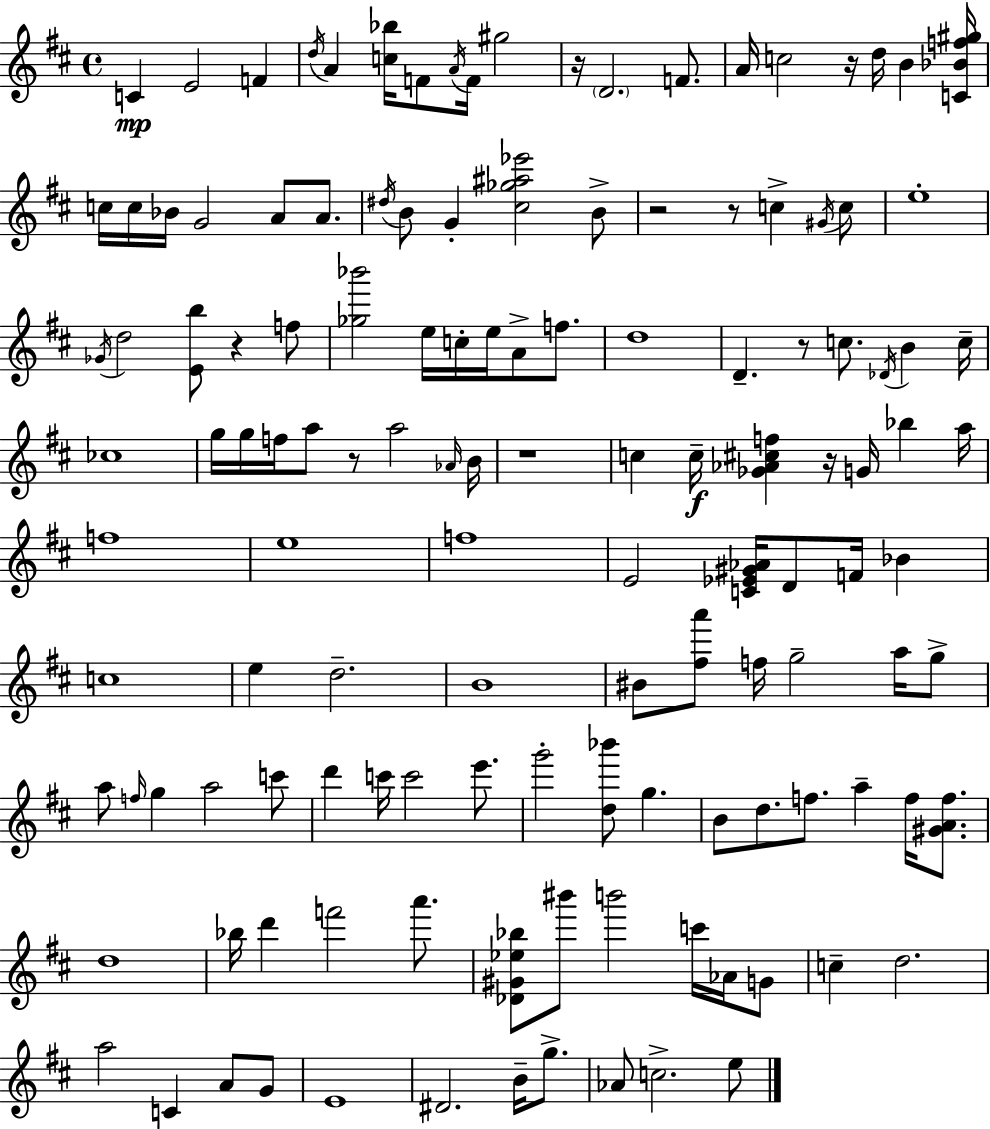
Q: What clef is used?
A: treble